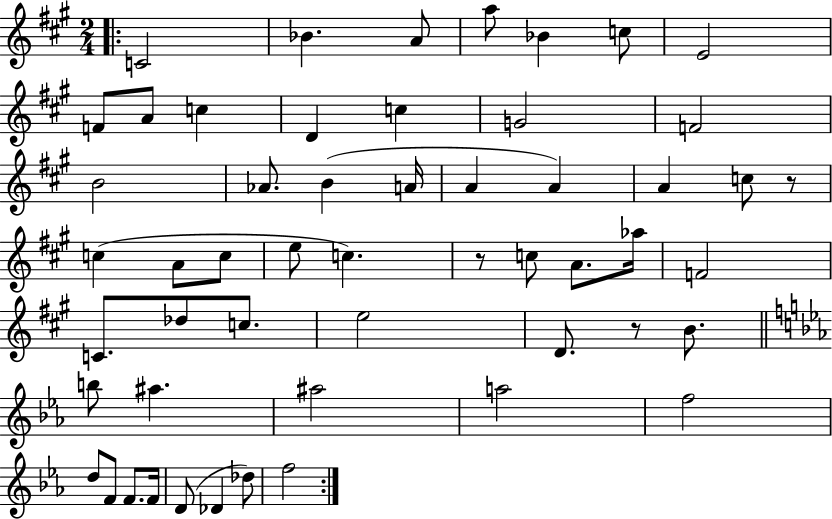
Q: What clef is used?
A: treble